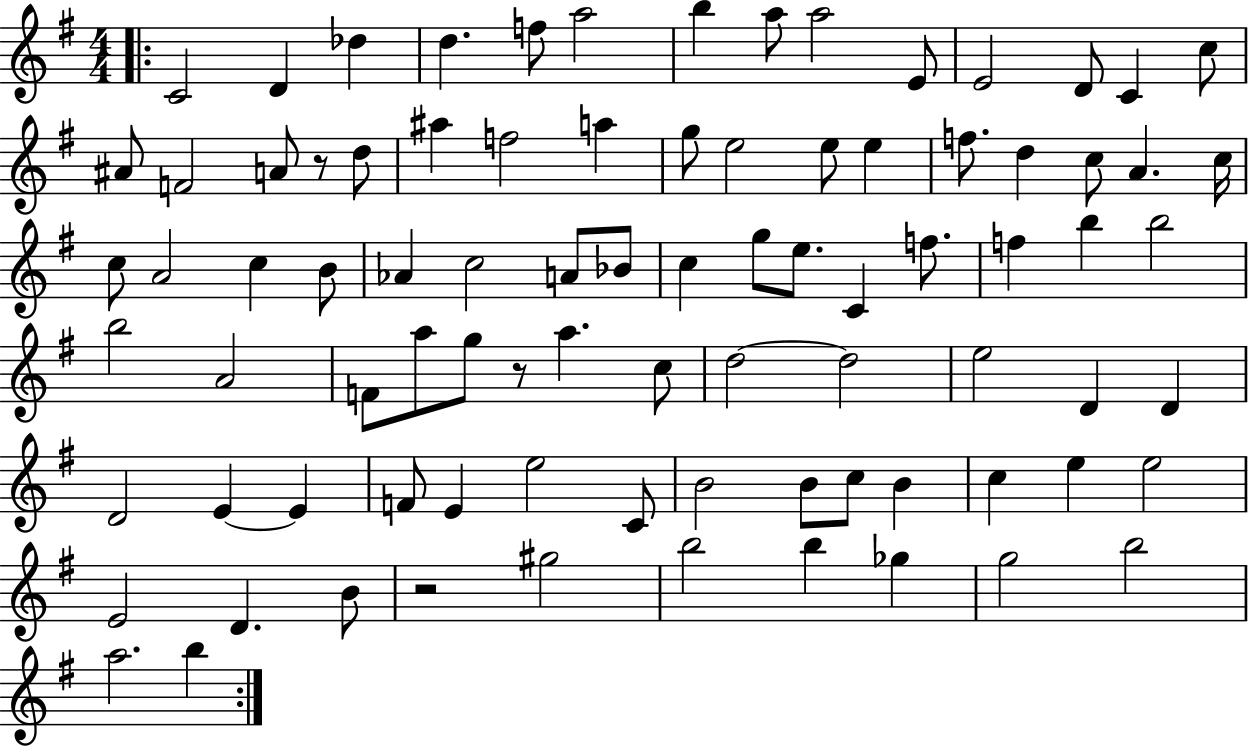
{
  \clef treble
  \numericTimeSignature
  \time 4/4
  \key g \major
  \repeat volta 2 { \bar ".|:" c'2 d'4 des''4 | d''4. f''8 a''2 | b''4 a''8 a''2 e'8 | e'2 d'8 c'4 c''8 | \break ais'8 f'2 a'8 r8 d''8 | ais''4 f''2 a''4 | g''8 e''2 e''8 e''4 | f''8. d''4 c''8 a'4. c''16 | \break c''8 a'2 c''4 b'8 | aes'4 c''2 a'8 bes'8 | c''4 g''8 e''8. c'4 f''8. | f''4 b''4 b''2 | \break b''2 a'2 | f'8 a''8 g''8 r8 a''4. c''8 | d''2~ d''2 | e''2 d'4 d'4 | \break d'2 e'4~ e'4 | f'8 e'4 e''2 c'8 | b'2 b'8 c''8 b'4 | c''4 e''4 e''2 | \break e'2 d'4. b'8 | r2 gis''2 | b''2 b''4 ges''4 | g''2 b''2 | \break a''2. b''4 | }
}